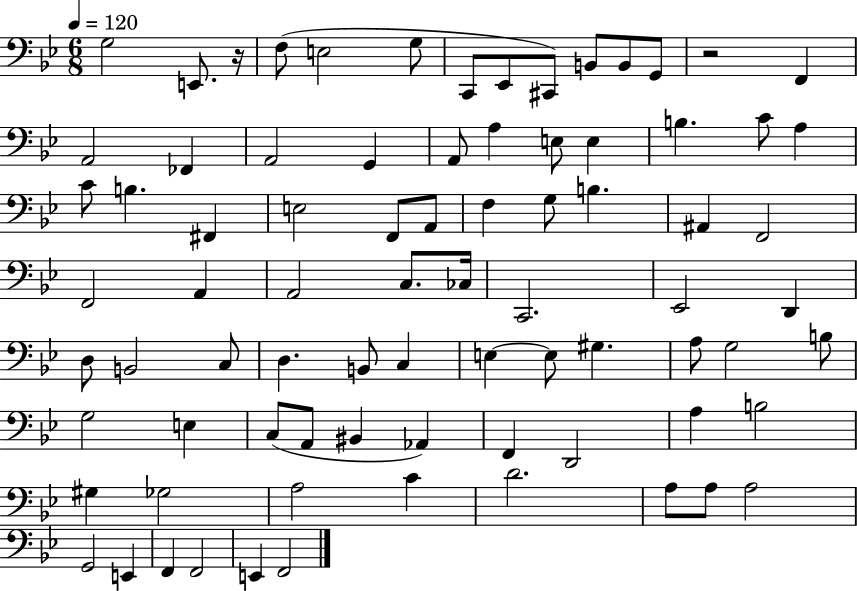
{
  \clef bass
  \numericTimeSignature
  \time 6/8
  \key bes \major
  \tempo 4 = 120
  g2 e,8. r16 | f8( e2 g8 | c,8 ees,8 cis,8) b,8 b,8 g,8 | r2 f,4 | \break a,2 fes,4 | a,2 g,4 | a,8 a4 e8 e4 | b4. c'8 a4 | \break c'8 b4. fis,4 | e2 f,8 a,8 | f4 g8 b4. | ais,4 f,2 | \break f,2 a,4 | a,2 c8. ces16 | c,2. | ees,2 d,4 | \break d8 b,2 c8 | d4. b,8 c4 | e4~ e8 gis4. | a8 g2 b8 | \break g2 e4 | c8( a,8 bis,4 aes,4) | f,4 d,2 | a4 b2 | \break gis4 ges2 | a2 c'4 | d'2. | a8 a8 a2 | \break g,2 e,4 | f,4 f,2 | e,4 f,2 | \bar "|."
}